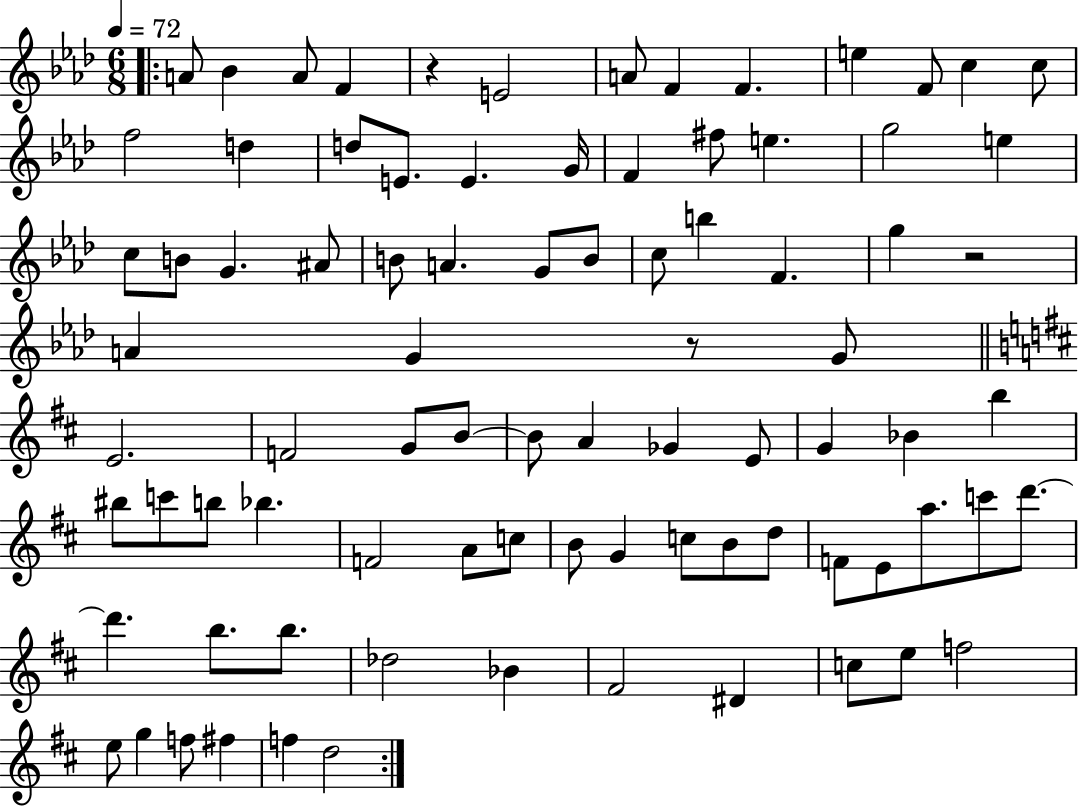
A4/e Bb4/q A4/e F4/q R/q E4/h A4/e F4/q F4/q. E5/q F4/e C5/q C5/e F5/h D5/q D5/e E4/e. E4/q. G4/s F4/q F#5/e E5/q. G5/h E5/q C5/e B4/e G4/q. A#4/e B4/e A4/q. G4/e B4/e C5/e B5/q F4/q. G5/q R/h A4/q G4/q R/e G4/e E4/h. F4/h G4/e B4/e B4/e A4/q Gb4/q E4/e G4/q Bb4/q B5/q B#5/e C6/e B5/e Bb5/q. F4/h A4/e C5/e B4/e G4/q C5/e B4/e D5/e F4/e E4/e A5/e. C6/e D6/e. D6/q. B5/e. B5/e. Db5/h Bb4/q F#4/h D#4/q C5/e E5/e F5/h E5/e G5/q F5/e F#5/q F5/q D5/h